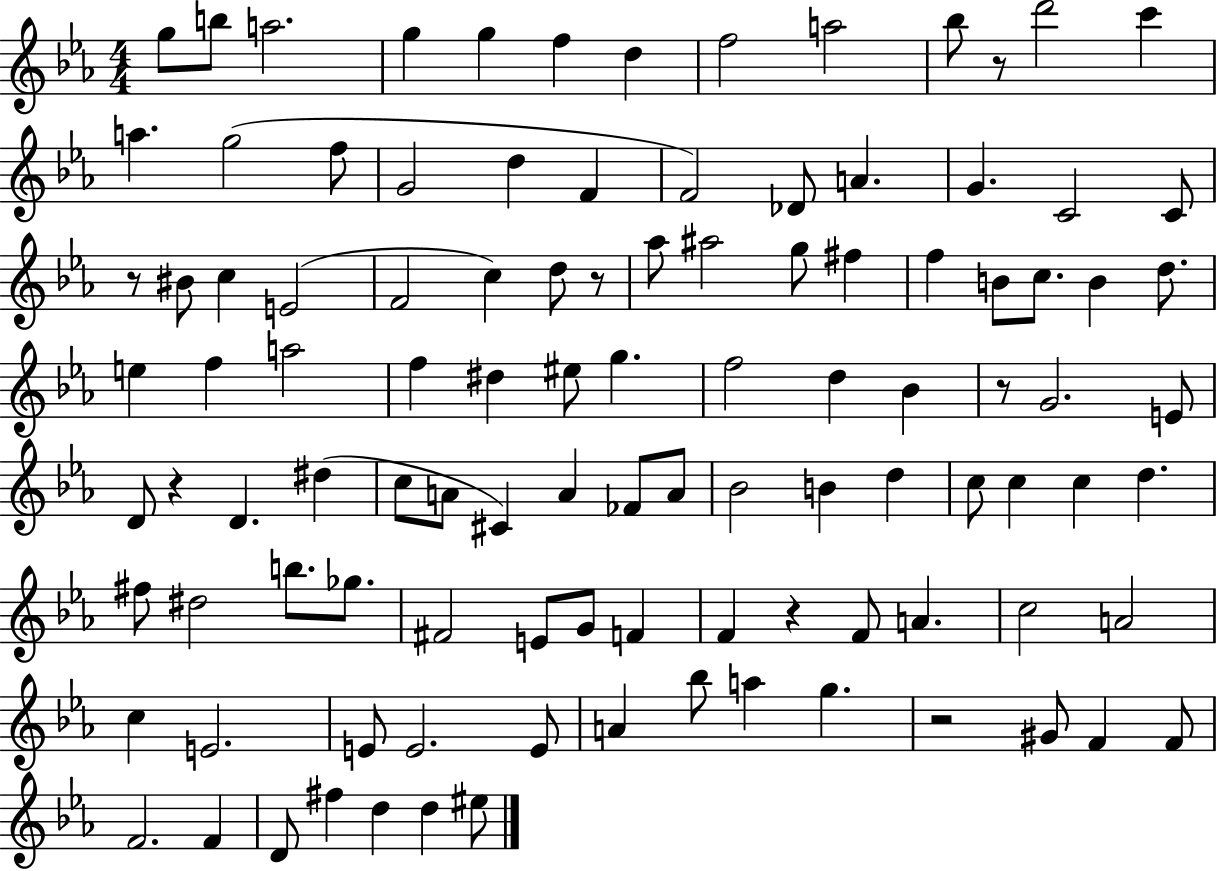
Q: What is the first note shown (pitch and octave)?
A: G5